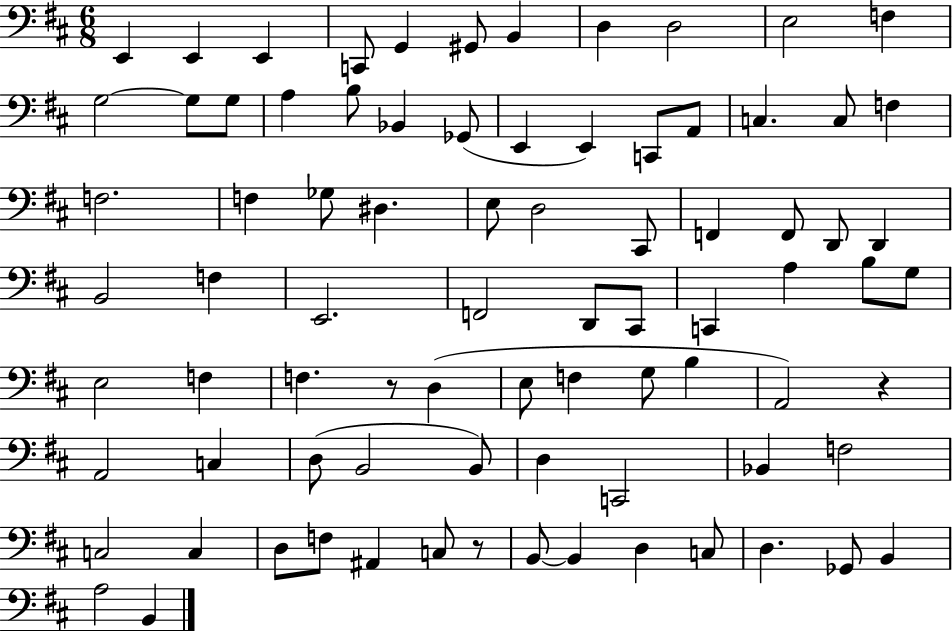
{
  \clef bass
  \numericTimeSignature
  \time 6/8
  \key d \major
  e,4 e,4 e,4 | c,8 g,4 gis,8 b,4 | d4 d2 | e2 f4 | \break g2~ g8 g8 | a4 b8 bes,4 ges,8( | e,4 e,4) c,8 a,8 | c4. c8 f4 | \break f2. | f4 ges8 dis4. | e8 d2 cis,8 | f,4 f,8 d,8 d,4 | \break b,2 f4 | e,2. | f,2 d,8 cis,8 | c,4 a4 b8 g8 | \break e2 f4 | f4. r8 d4( | e8 f4 g8 b4 | a,2) r4 | \break a,2 c4 | d8( b,2 b,8) | d4 c,2 | bes,4 f2 | \break c2 c4 | d8 f8 ais,4 c8 r8 | b,8~ b,4 d4 c8 | d4. ges,8 b,4 | \break a2 b,4 | \bar "|."
}